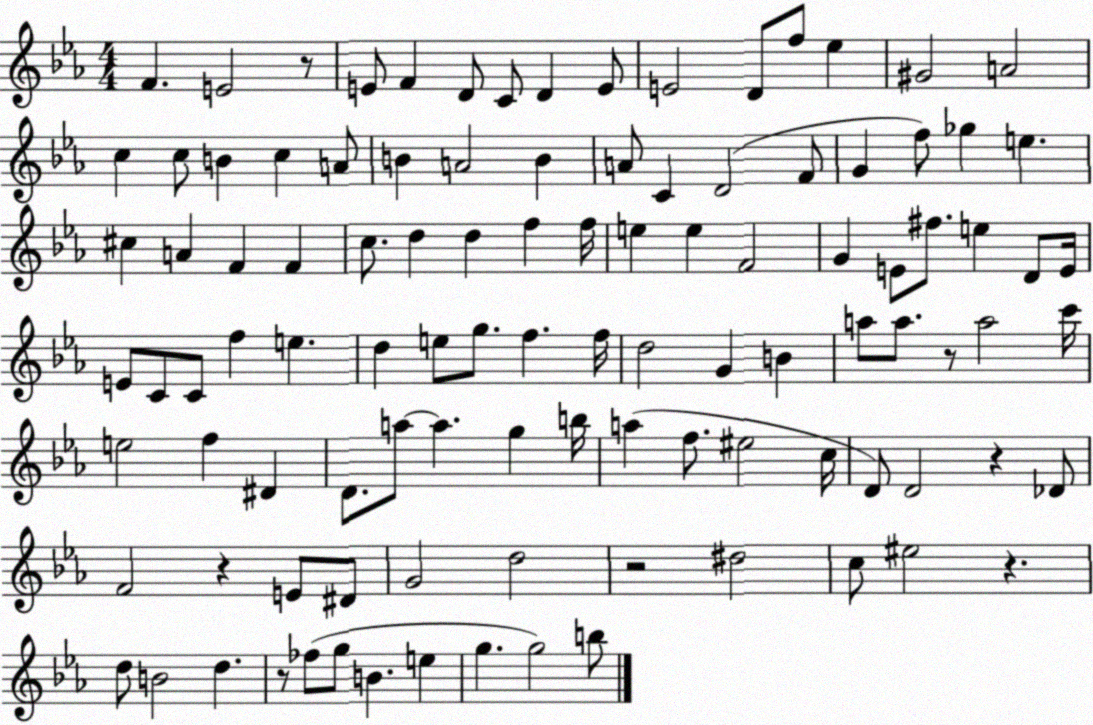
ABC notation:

X:1
T:
M:4/4
L:1/8
K:Eb
F3 =E4 z | =E F2 D C D2 =E | =E4 D f _e2 | ^G4 =A4 |
c2 c =B2 c2 =A | =B2 =A4 =B2 | =A C2 (D4 F | G2 f) _g2 =e3 |
^c2 =A2 F2 F2 | c3/2 d2 d2 f2 f/2 | =e2 =e2 F4 | G2 =E ^f3/2 =e2 D =E/2 |
=E C C f2 =e3 | d2 =e g3/2 f3 f/2 | d4 G2 =B2 | =a =a3/2 z =a4 c'/2 |
=e4 f2 ^D2 | D3/2 =a- =a3 g2 =b/2 | (=a2 f3/2 ^e4 c/2 | D) D4 z2 _D |
F4 z2 =E ^D | G4 d4 | z4 ^d4 | c ^e4 z3 |
d =B4 d3 | z (_f g =B3 =e2 | g3 g4) =b |]